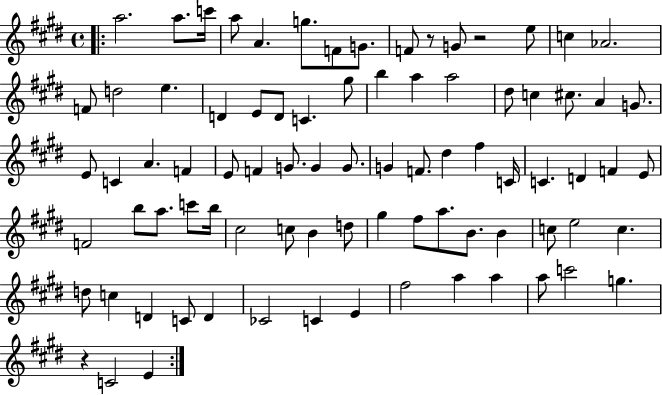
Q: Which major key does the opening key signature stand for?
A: E major